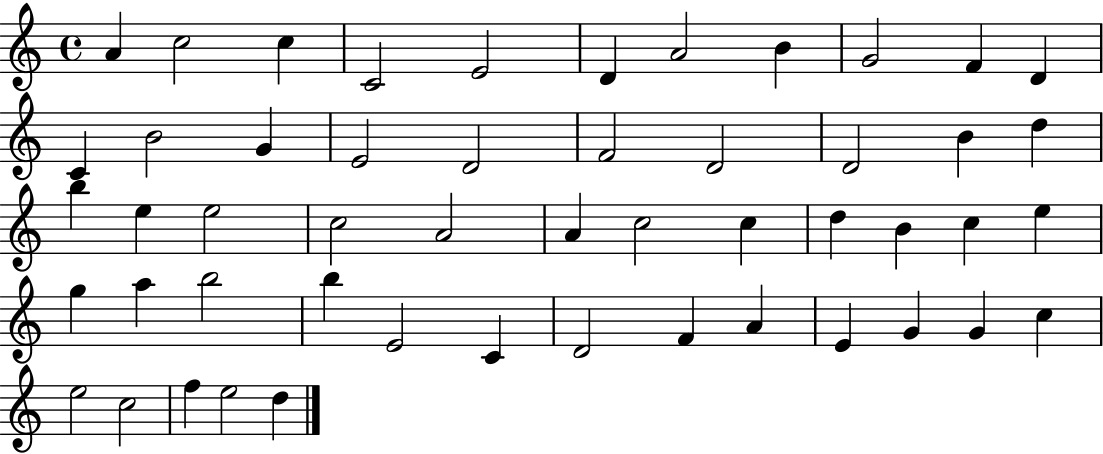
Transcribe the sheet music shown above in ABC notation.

X:1
T:
M:C
L:1/8
K:C
A2 c4 c2 | C4 E4 | D2 A4 B2 | G4 F2 D2 |
C2 B4 G2 | E4 D4 | F4 D4 | D4 B2 d2 |
b2 e2 e4 | c4 A4 | A2 c4 c2 | d2 B2 c2 e2 |
g2 a2 b4 | b2 E4 C2 | D4 F2 A2 | E2 G2 G2 c2 |
e4 c4 | f2 e4 d2 |]